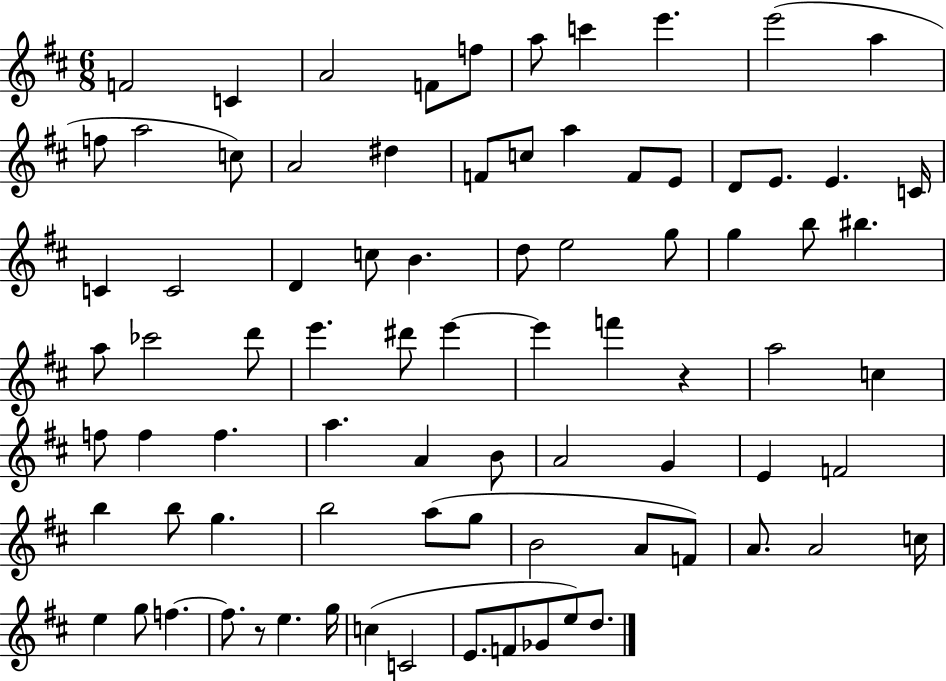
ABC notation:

X:1
T:
M:6/8
L:1/8
K:D
=F4 =C2 | A4 =F =f | a =c'2 e'3 | (e'4 a2 |
=f a4 =c) | A4 ^d2 | =F =c a2 =F E | D E3/2 E3 =C/2 |
=C2 =C4 | D2 =c B3 | d e4 g | g2 b ^b3 |
a _c'4 d' | e'3 ^d' e'2- | e'2 =f'2 z2 | a4 =c2 |
=f =f2 =f3 | a3 A2 B | A4 G2 | E2 =F4 |
b2 b g3 | b4 (a g | B4 A =F) | A3/2 A4 =c/2 |
e2 g =f3- | =f3/2 z e3 g/2 | (=c2 =C4 | E3/2 =F _G e) d3/2 |]